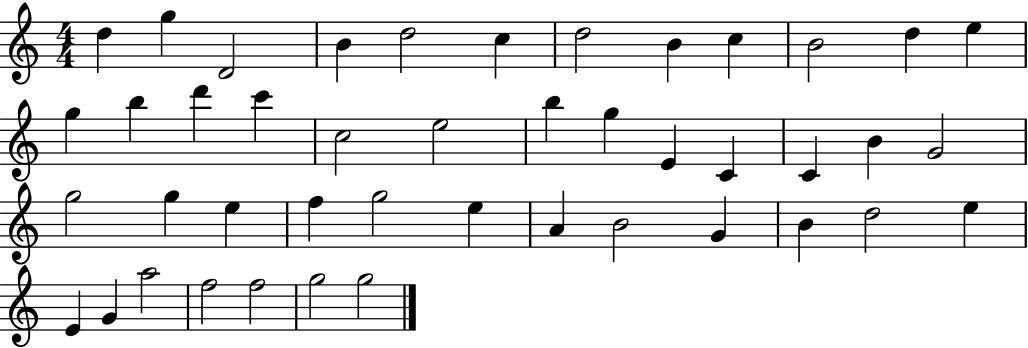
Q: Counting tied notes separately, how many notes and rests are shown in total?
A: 44